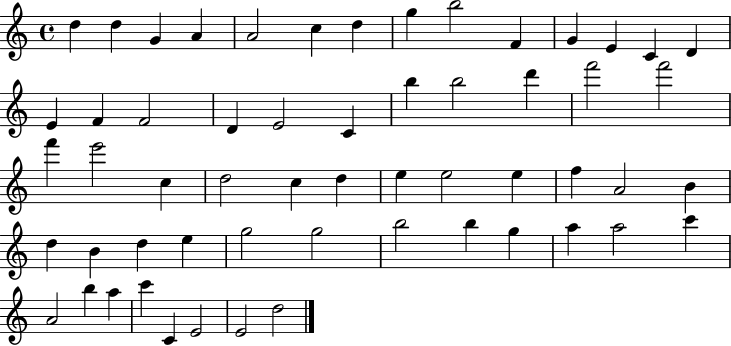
{
  \clef treble
  \time 4/4
  \defaultTimeSignature
  \key c \major
  d''4 d''4 g'4 a'4 | a'2 c''4 d''4 | g''4 b''2 f'4 | g'4 e'4 c'4 d'4 | \break e'4 f'4 f'2 | d'4 e'2 c'4 | b''4 b''2 d'''4 | f'''2 f'''2 | \break f'''4 e'''2 c''4 | d''2 c''4 d''4 | e''4 e''2 e''4 | f''4 a'2 b'4 | \break d''4 b'4 d''4 e''4 | g''2 g''2 | b''2 b''4 g''4 | a''4 a''2 c'''4 | \break a'2 b''4 a''4 | c'''4 c'4 e'2 | e'2 d''2 | \bar "|."
}